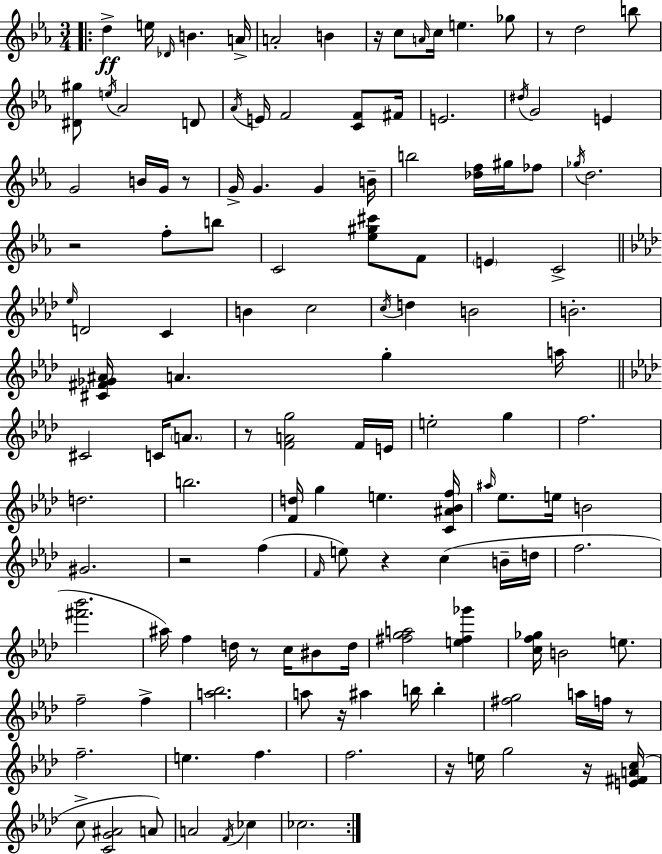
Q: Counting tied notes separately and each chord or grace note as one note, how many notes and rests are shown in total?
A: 135